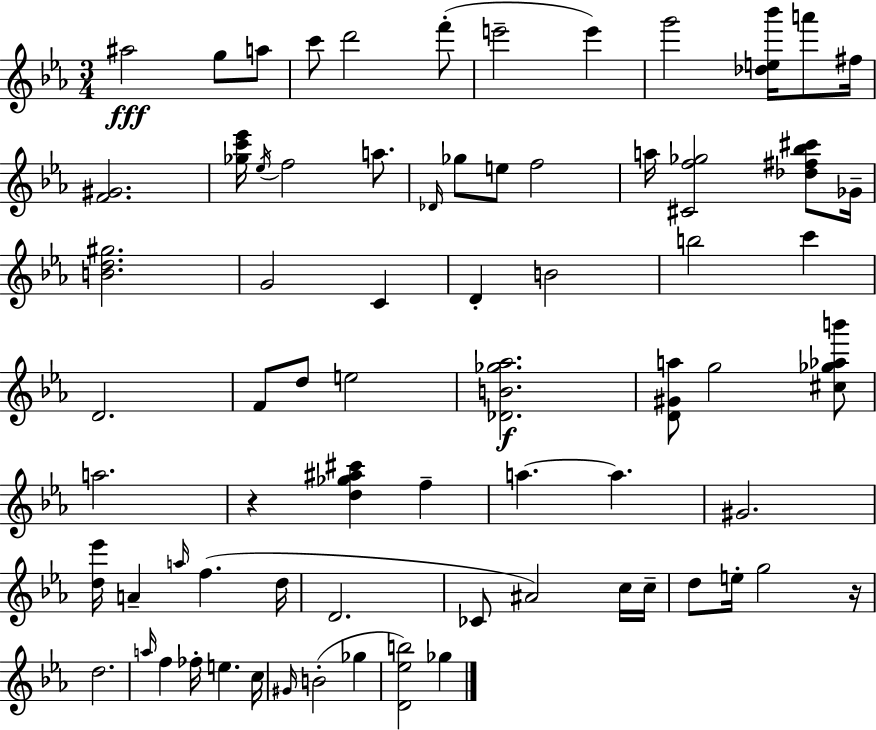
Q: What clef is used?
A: treble